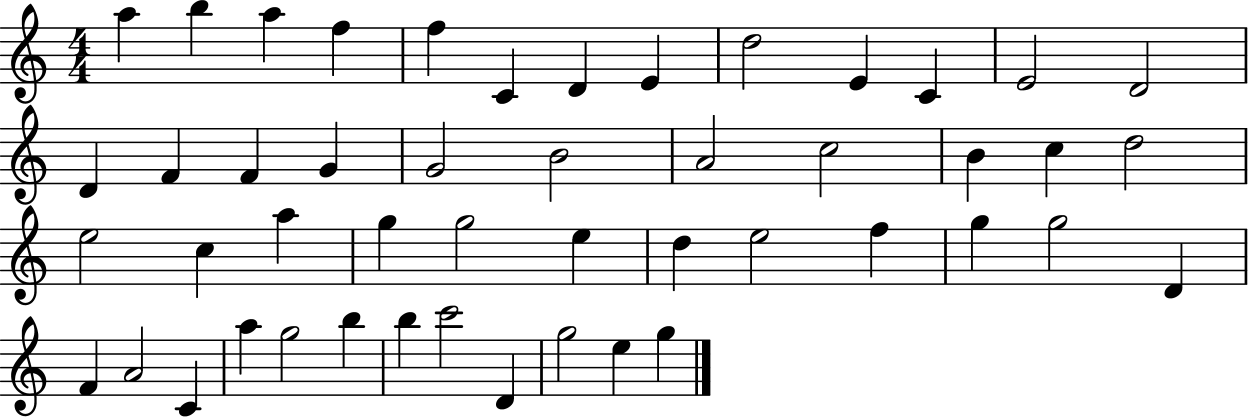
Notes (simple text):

A5/q B5/q A5/q F5/q F5/q C4/q D4/q E4/q D5/h E4/q C4/q E4/h D4/h D4/q F4/q F4/q G4/q G4/h B4/h A4/h C5/h B4/q C5/q D5/h E5/h C5/q A5/q G5/q G5/h E5/q D5/q E5/h F5/q G5/q G5/h D4/q F4/q A4/h C4/q A5/q G5/h B5/q B5/q C6/h D4/q G5/h E5/q G5/q